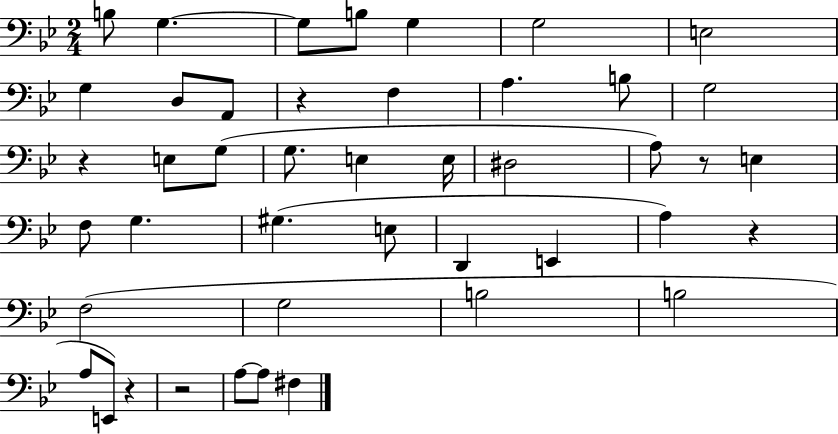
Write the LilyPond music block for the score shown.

{
  \clef bass
  \numericTimeSignature
  \time 2/4
  \key bes \major
  b8 g4.~ | g8 b8 g4 | g2 | e2 | \break g4 d8 a,8 | r4 f4 | a4. b8 | g2 | \break r4 e8 g8( | g8. e4 e16 | dis2 | a8) r8 e4 | \break f8 g4. | gis4.( e8 | d,4 e,4 | a4) r4 | \break f2( | g2 | b2 | b2 | \break a8 e,8) r4 | r2 | a8~ a8 fis4 | \bar "|."
}